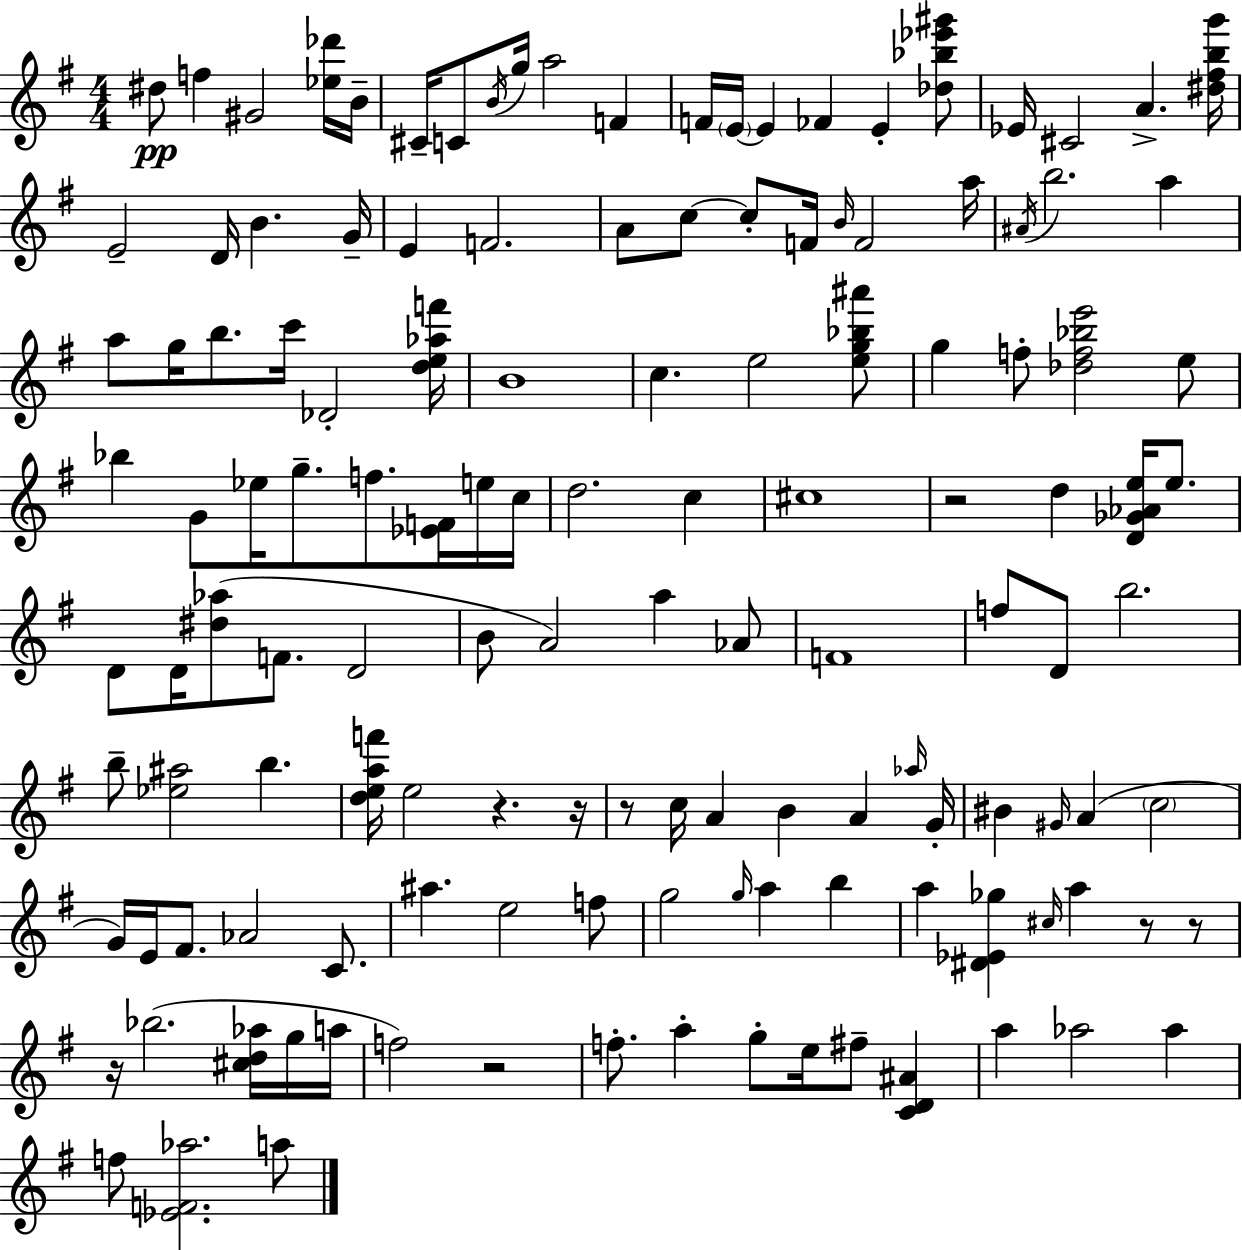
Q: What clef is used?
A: treble